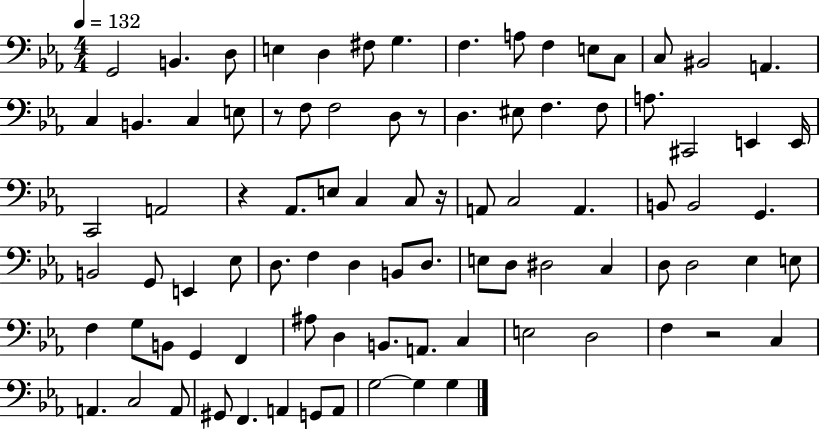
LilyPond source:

{
  \clef bass
  \numericTimeSignature
  \time 4/4
  \key ees \major
  \tempo 4 = 132
  g,2 b,4. d8 | e4 d4 fis8 g4. | f4. a8 f4 e8 c8 | c8 bis,2 a,4. | \break c4 b,4. c4 e8 | r8 f8 f2 d8 r8 | d4. eis8 f4. f8 | a8. cis,2 e,4 e,16 | \break c,2 a,2 | r4 aes,8. e8 c4 c8 r16 | a,8 c2 a,4. | b,8 b,2 g,4. | \break b,2 g,8 e,4 ees8 | d8. f4 d4 b,8 d8. | e8 d8 dis2 c4 | d8 d2 ees4 e8 | \break f4 g8 b,8 g,4 f,4 | ais8 d4 b,8. a,8. c4 | e2 d2 | f4 r2 c4 | \break a,4. c2 a,8 | gis,8 f,4. a,4 g,8 a,8 | g2~ g4 g4 | \bar "|."
}